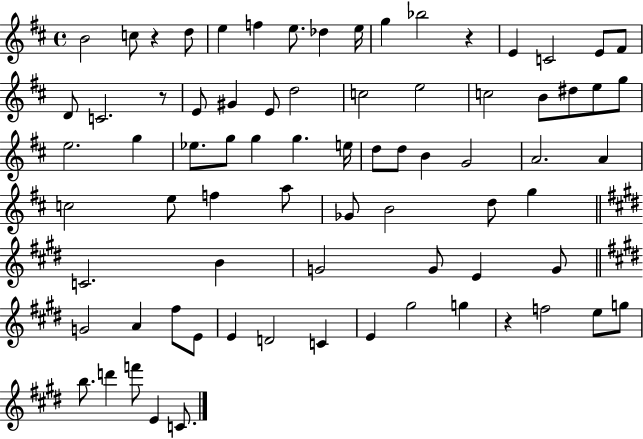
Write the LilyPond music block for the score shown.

{
  \clef treble
  \time 4/4
  \defaultTimeSignature
  \key d \major
  b'2 c''8 r4 d''8 | e''4 f''4 e''8. des''4 e''16 | g''4 bes''2 r4 | e'4 c'2 e'8 fis'8 | \break d'8 c'2. r8 | e'8 gis'4 e'8 d''2 | c''2 e''2 | c''2 b'8 dis''8 e''8 g''8 | \break e''2. g''4 | ees''8. g''8 g''4 g''4. e''16 | d''8 d''8 b'4 g'2 | a'2. a'4 | \break c''2 e''8 f''4 a''8 | ges'8 b'2 d''8 g''4 | \bar "||" \break \key e \major c'2. b'4 | g'2 g'8 e'4 g'8 | \bar "||" \break \key e \major g'2 a'4 fis''8 e'8 | e'4 d'2 c'4 | e'4 gis''2 g''4 | r4 f''2 e''8 g''8 | \break b''8. d'''4 f'''8 e'4 c'8. | \bar "|."
}